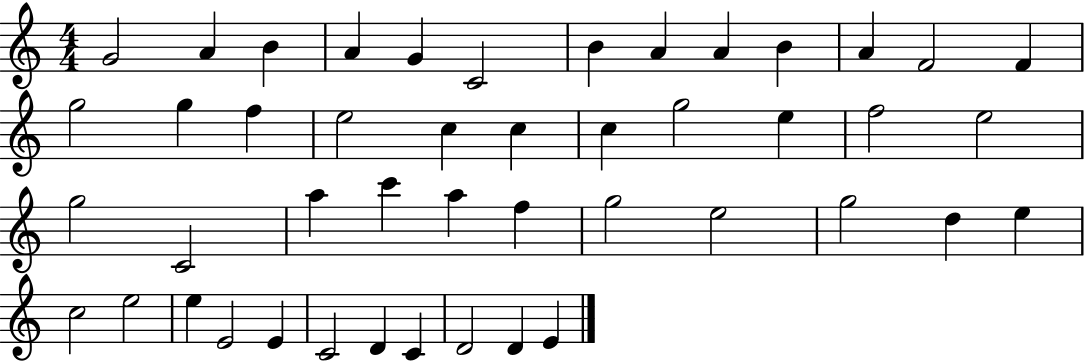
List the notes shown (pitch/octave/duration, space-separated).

G4/h A4/q B4/q A4/q G4/q C4/h B4/q A4/q A4/q B4/q A4/q F4/h F4/q G5/h G5/q F5/q E5/h C5/q C5/q C5/q G5/h E5/q F5/h E5/h G5/h C4/h A5/q C6/q A5/q F5/q G5/h E5/h G5/h D5/q E5/q C5/h E5/h E5/q E4/h E4/q C4/h D4/q C4/q D4/h D4/q E4/q